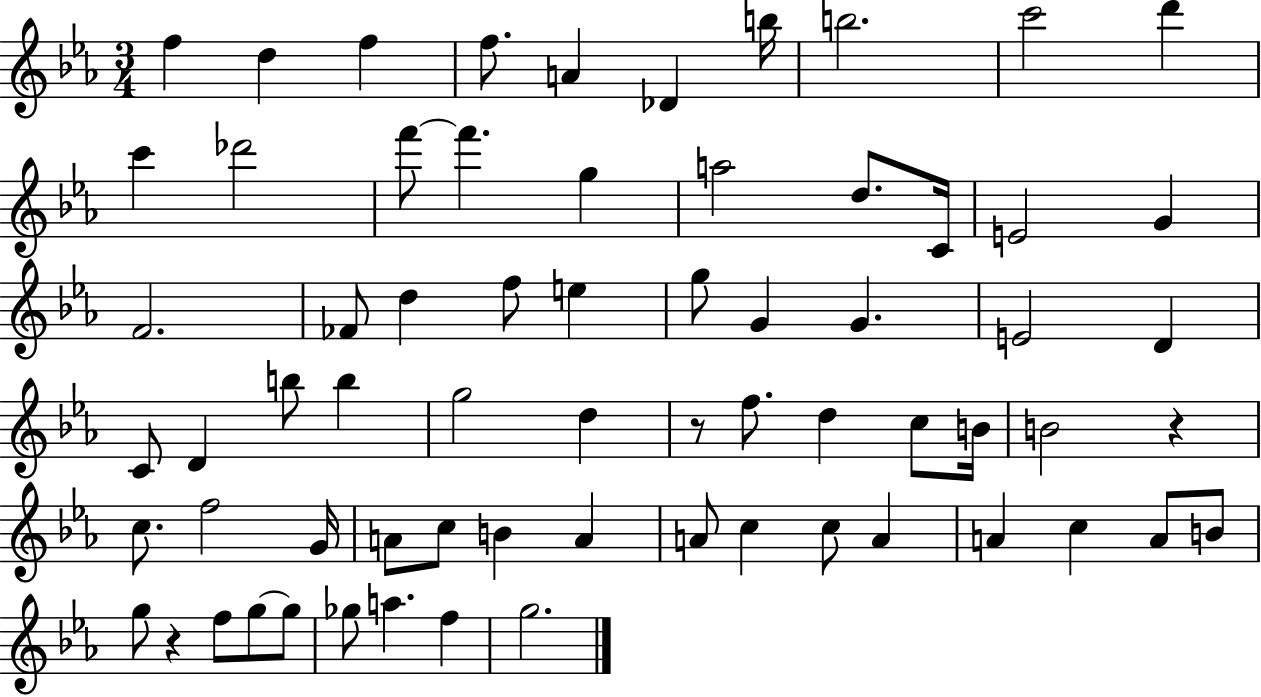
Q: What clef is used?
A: treble